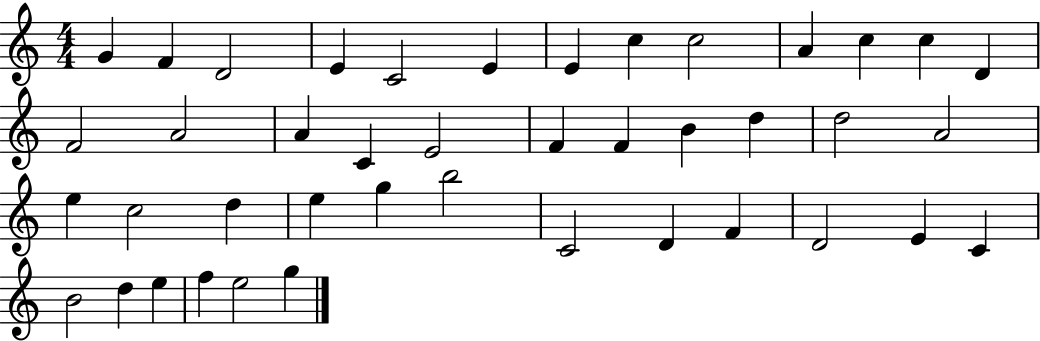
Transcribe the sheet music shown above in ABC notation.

X:1
T:
M:4/4
L:1/8
K:C
G2 F2 D4 | E2 C4 E2 | E2 c2 c4 | A2 c2 c2 D2 |
F4 A4 | A2 C2 E4 | F2 F2 B2 d2 | d4 A4 |
e2 c4 d2 | e2 g2 b4 | C4 D2 F2 | D4 E2 C2 |
B4 d2 e2 | f2 e4 g2 |]